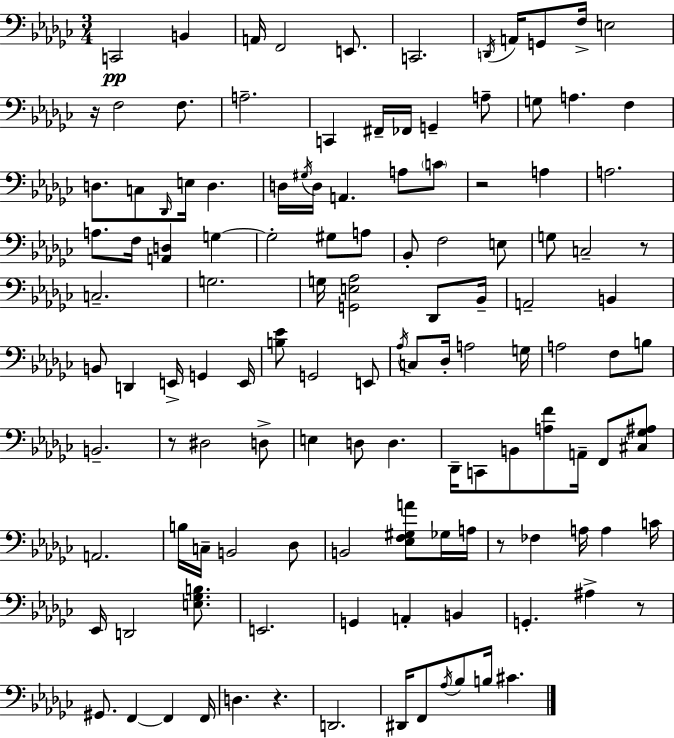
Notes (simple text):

C2/h B2/q A2/s F2/h E2/e. C2/h. {D2/s} A2/s G2/e F3/s E3/h R/s F3/h F3/e. A3/h. C2/q F#2/s Fb2/s G2/q A3/e G3/e A3/q. F3/q D3/e. C3/e {Db2/s} E3/s D3/q. D3/s {G#3/s} D3/s A2/q. A3/e C4/e R/h A3/q A3/h. A3/e. F3/s [A2,D3]/q G3/q G3/h G#3/e A3/e Bb2/e F3/h E3/e G3/e C3/h R/e C3/h. G3/h. G3/s [G2,E3,Ab3]/h Db2/e Bb2/s A2/h B2/q B2/e D2/q E2/s G2/q E2/s [B3,Eb4]/e G2/h E2/e {Ab3/s} C3/e Db3/s A3/h G3/s A3/h F3/e B3/e B2/h. R/e D#3/h D3/e E3/q D3/e D3/q. Db2/s C2/e B2/e [A3,F4]/e A2/s F2/e [C#3,Gb3,A#3]/e A2/h. B3/s C3/s B2/h Db3/e B2/h [Eb3,F3,G#3,A4]/e Gb3/s A3/s R/e Fb3/q A3/s A3/q C4/s Eb2/s D2/h [E3,Gb3,B3]/e. E2/h. G2/q A2/q B2/q G2/q. A#3/q R/e G#2/e. F2/q F2/q F2/s D3/q. R/q. D2/h. D#2/s F2/e {Ab3/s} Bb3/e B3/s C#4/q.